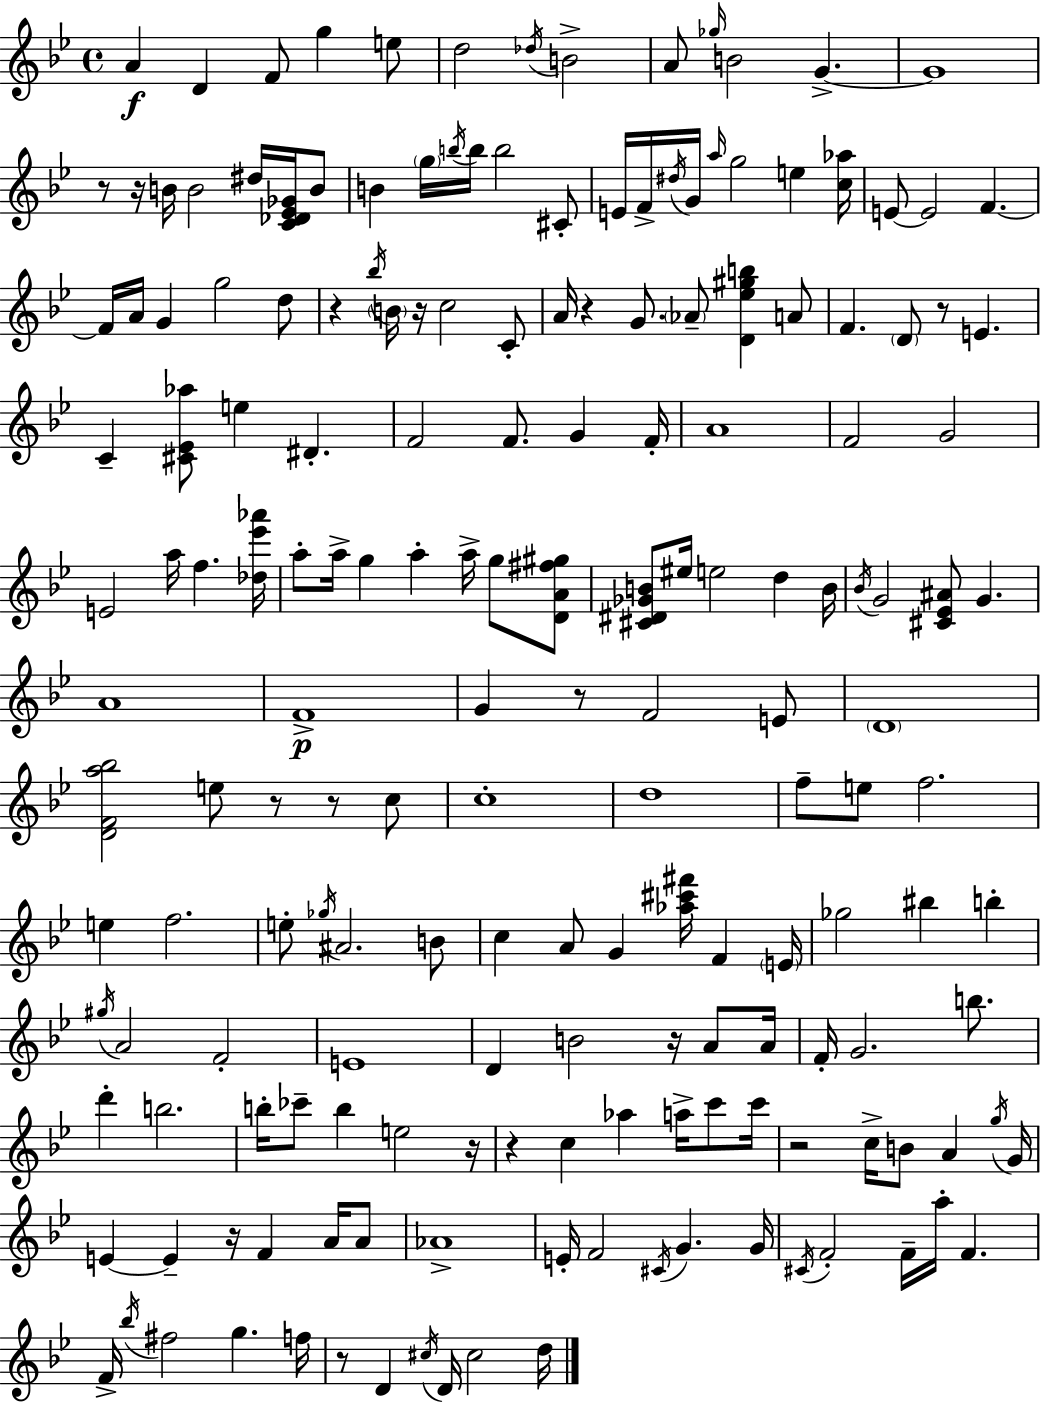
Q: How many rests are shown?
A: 15